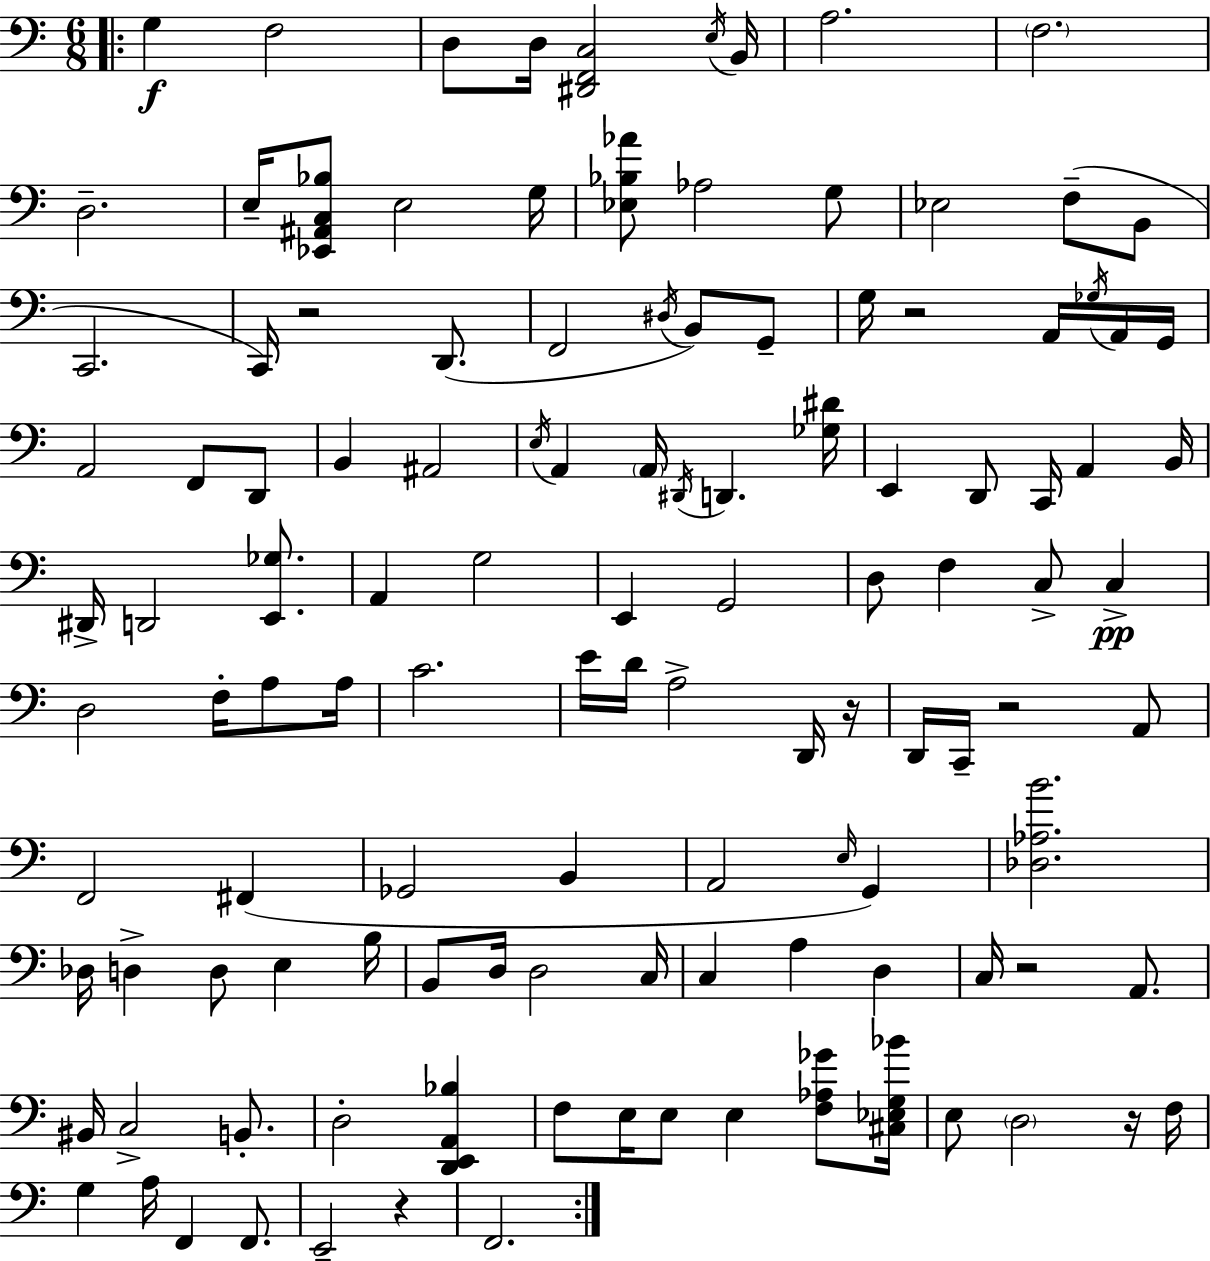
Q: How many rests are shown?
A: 7